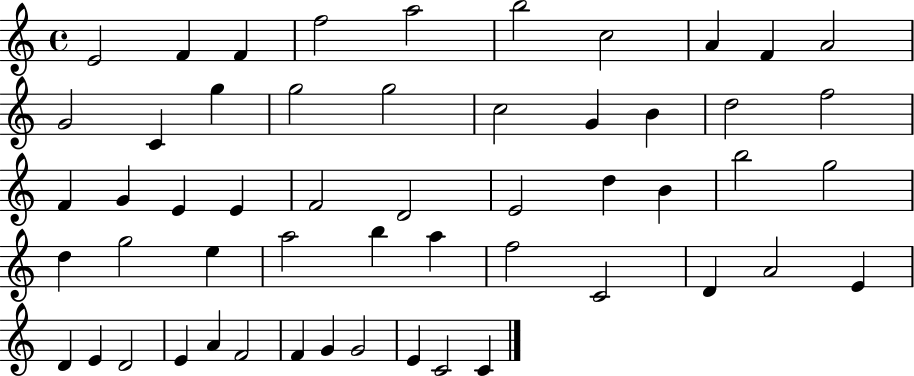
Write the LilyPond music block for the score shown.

{
  \clef treble
  \time 4/4
  \defaultTimeSignature
  \key c \major
  e'2 f'4 f'4 | f''2 a''2 | b''2 c''2 | a'4 f'4 a'2 | \break g'2 c'4 g''4 | g''2 g''2 | c''2 g'4 b'4 | d''2 f''2 | \break f'4 g'4 e'4 e'4 | f'2 d'2 | e'2 d''4 b'4 | b''2 g''2 | \break d''4 g''2 e''4 | a''2 b''4 a''4 | f''2 c'2 | d'4 a'2 e'4 | \break d'4 e'4 d'2 | e'4 a'4 f'2 | f'4 g'4 g'2 | e'4 c'2 c'4 | \break \bar "|."
}